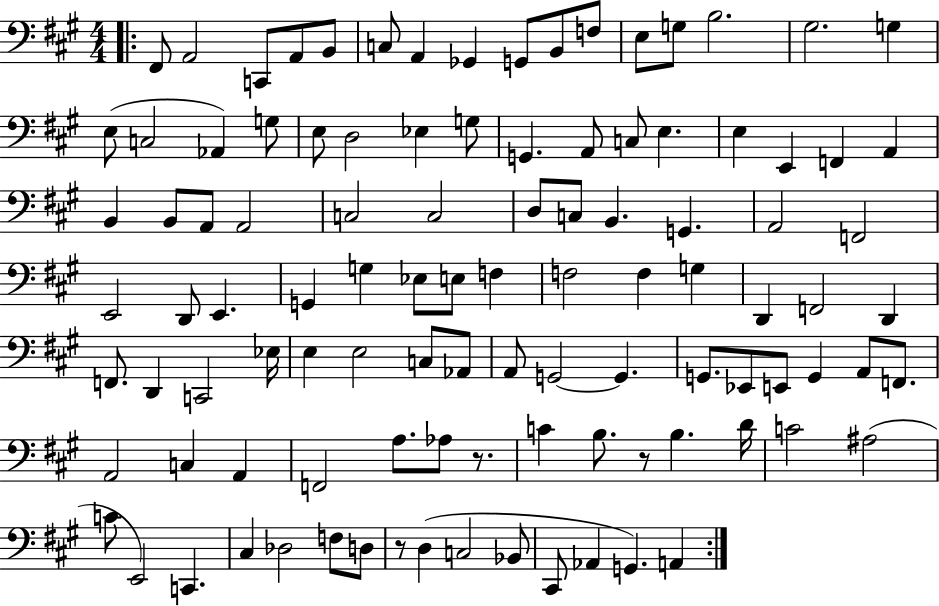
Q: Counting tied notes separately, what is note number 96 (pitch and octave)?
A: C3